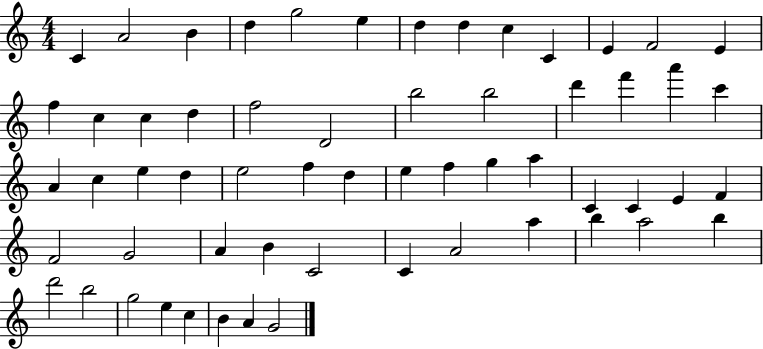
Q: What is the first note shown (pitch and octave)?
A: C4